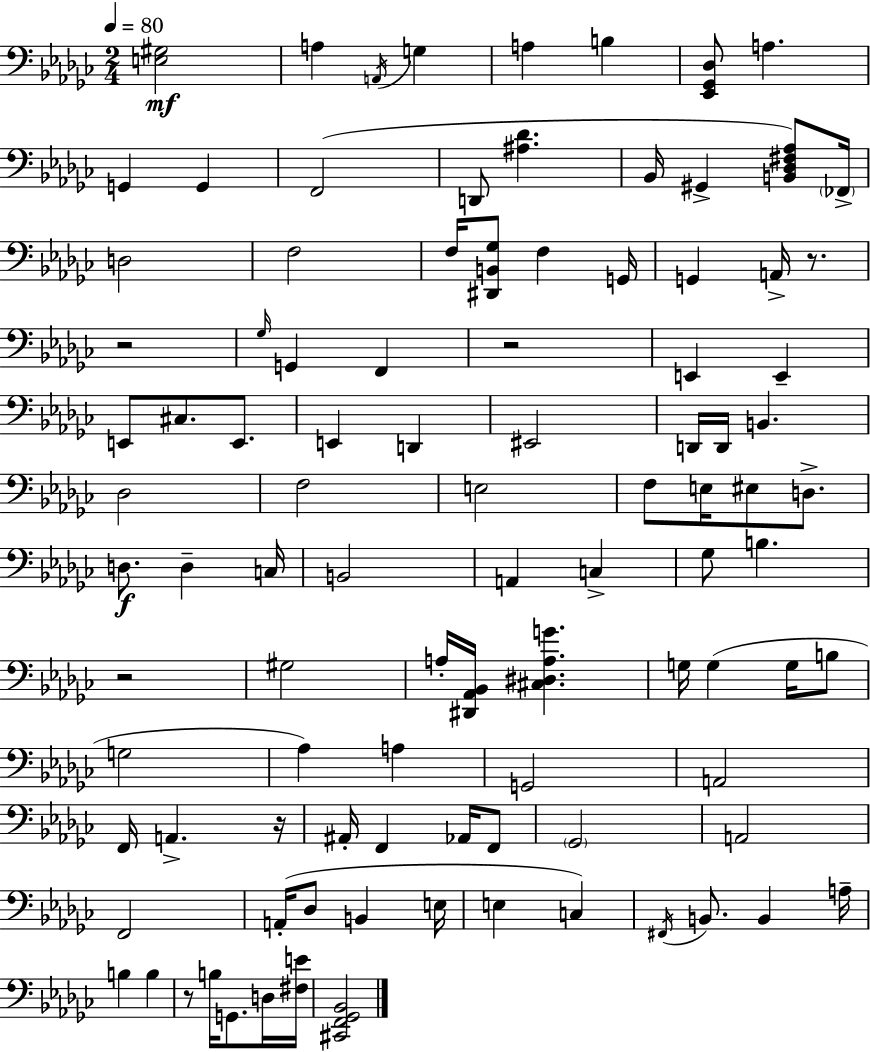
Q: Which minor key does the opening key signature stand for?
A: Eb minor